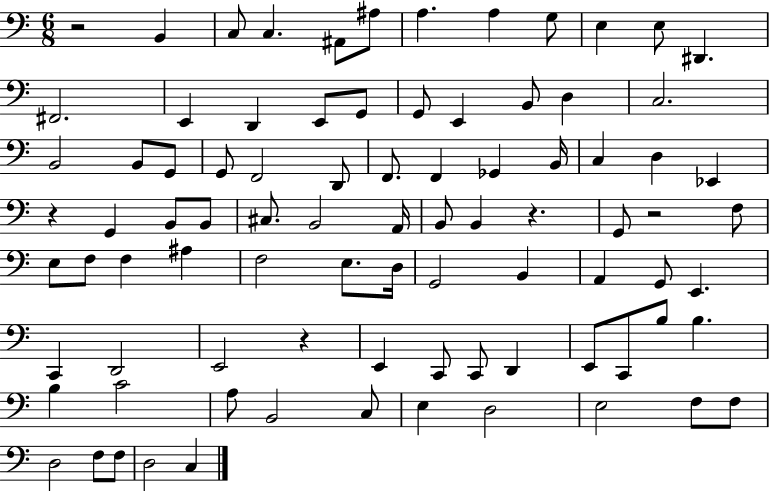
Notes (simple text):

R/h B2/q C3/e C3/q. A#2/e A#3/e A3/q. A3/q G3/e E3/q E3/e D#2/q. F#2/h. E2/q D2/q E2/e G2/e G2/e E2/q B2/e D3/q C3/h. B2/h B2/e G2/e G2/e F2/h D2/e F2/e. F2/q Gb2/q B2/s C3/q D3/q Eb2/q R/q G2/q B2/e B2/e C#3/e. B2/h A2/s B2/e B2/q R/q. G2/e R/h F3/e E3/e F3/e F3/q A#3/q F3/h E3/e. D3/s G2/h B2/q A2/q G2/e E2/q. C2/q D2/h E2/h R/q E2/q C2/e C2/e D2/q E2/e C2/e B3/e B3/q. B3/q C4/h A3/e B2/h C3/e E3/q D3/h E3/h F3/e F3/e D3/h F3/e F3/e D3/h C3/q